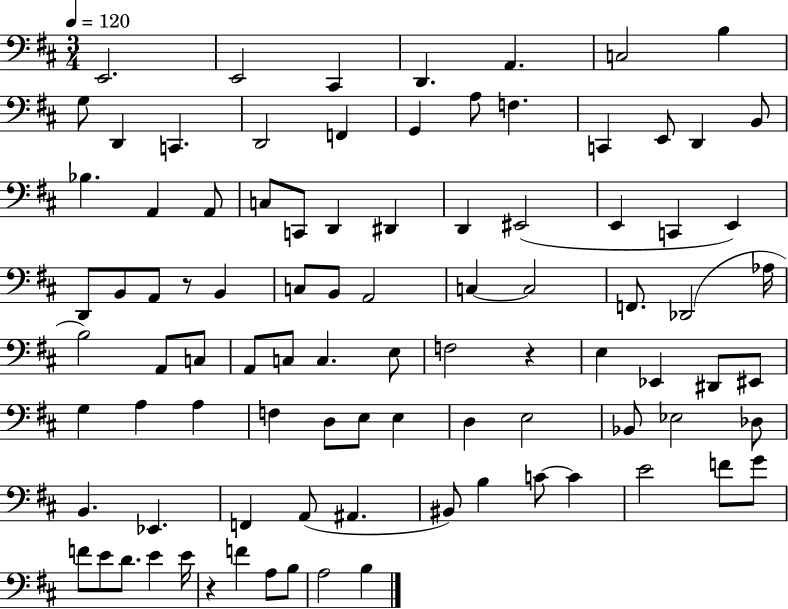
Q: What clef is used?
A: bass